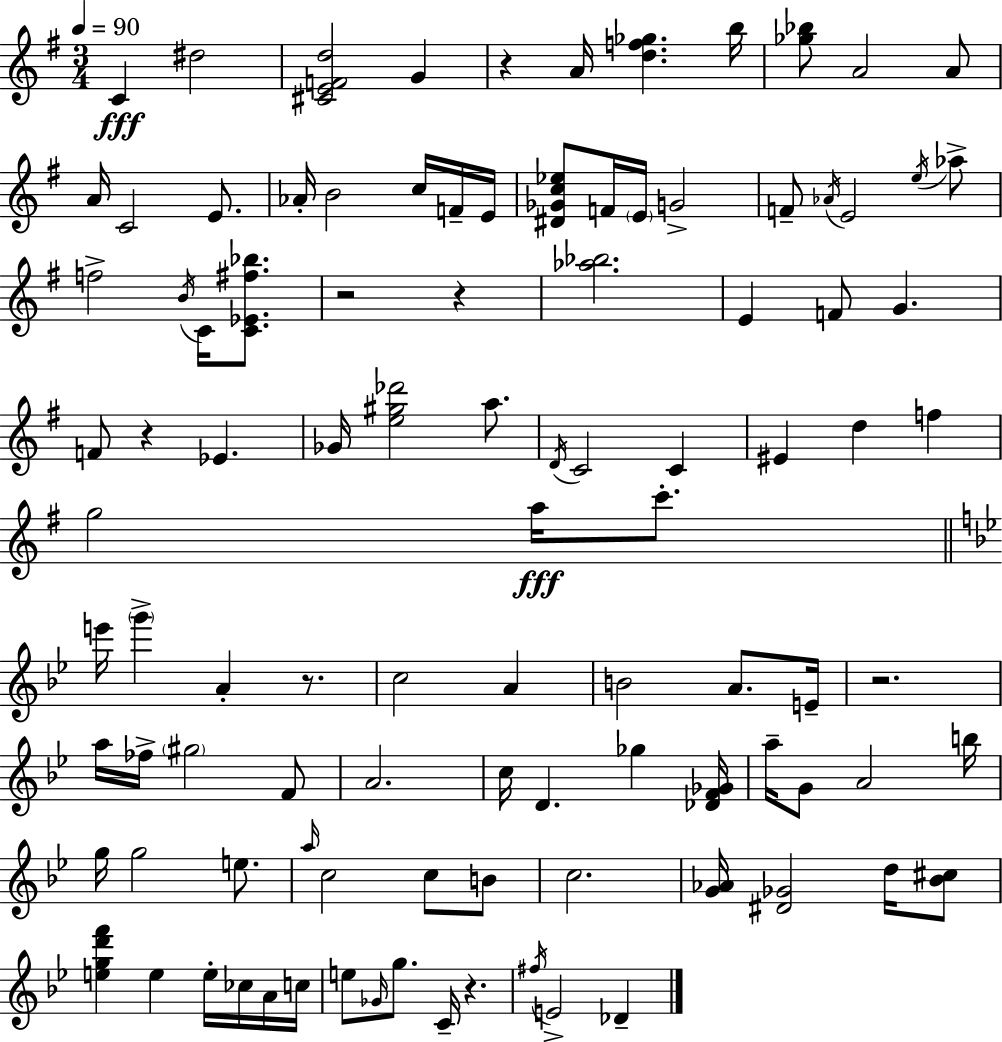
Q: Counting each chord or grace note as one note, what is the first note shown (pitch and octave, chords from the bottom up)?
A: C4